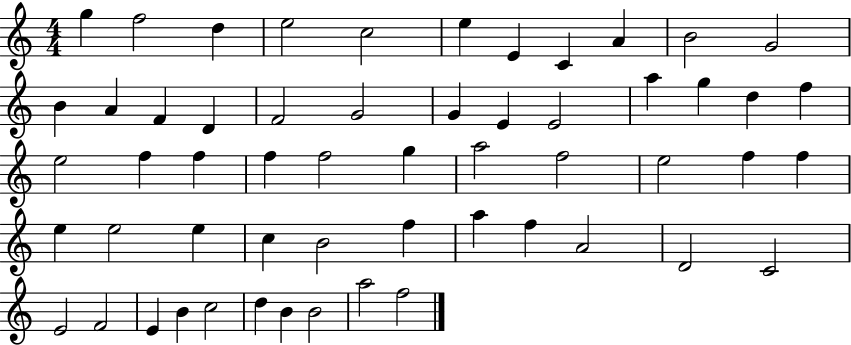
X:1
T:
M:4/4
L:1/8
K:C
g2 f4 d2 | e4 c4 | e2 E2 C2 A2 | B4 G4 |
B2 A2 F2 D2 | F4 G4 | G2 E2 E4 | a2 g2 d2 f2 |
e4 f2 f2 | f2 f4 g2 | a4 f4 | e4 f2 f2 |
e2 e4 e2 | c2 B4 f2 | a2 f2 A4 | D4 C4 |
E4 F4 | E2 B2 c4 | d2 B2 B4 | a4 f4 |]